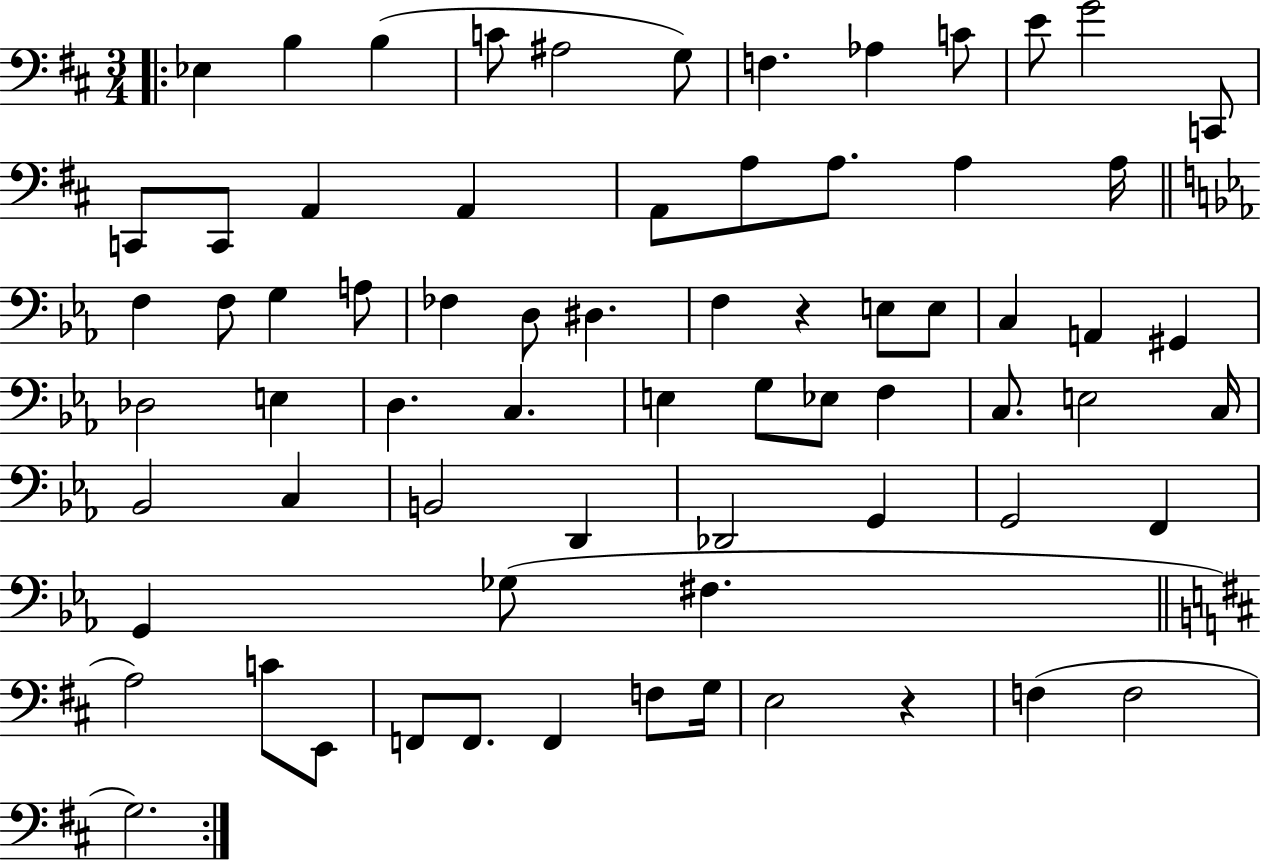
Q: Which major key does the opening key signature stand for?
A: D major